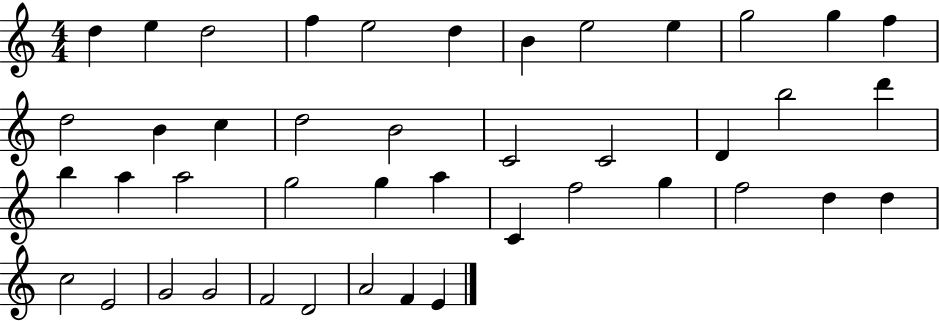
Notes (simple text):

D5/q E5/q D5/h F5/q E5/h D5/q B4/q E5/h E5/q G5/h G5/q F5/q D5/h B4/q C5/q D5/h B4/h C4/h C4/h D4/q B5/h D6/q B5/q A5/q A5/h G5/h G5/q A5/q C4/q F5/h G5/q F5/h D5/q D5/q C5/h E4/h G4/h G4/h F4/h D4/h A4/h F4/q E4/q